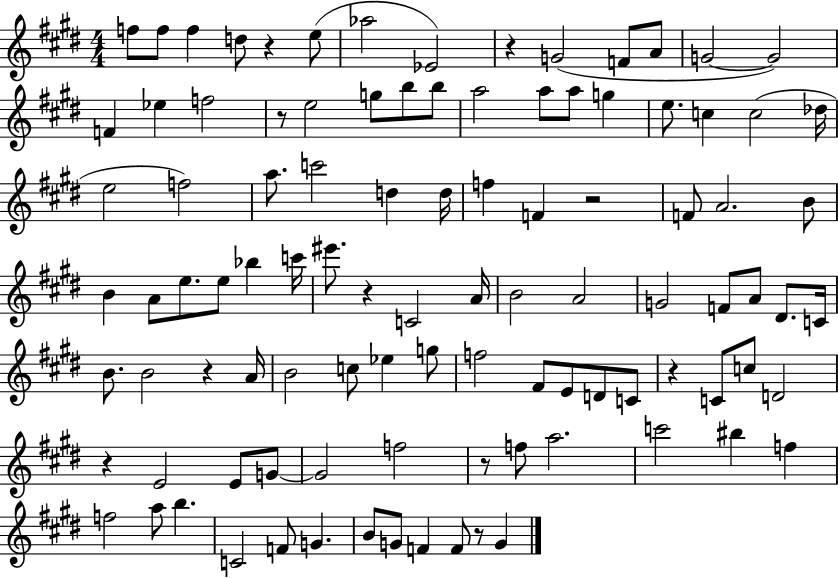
X:1
T:
M:4/4
L:1/8
K:E
=f =f =f2 =d z2 (e | _a4 _E4) | z2 (=G4 =F A | =G4- =G4) |
=F2 _e2 =f4 | z e4 =g b b | a4 a a =g2 | e3/2 =c2 (=c4 _d/2 |
e4 =f4) | a3/2 =c'4 =d2 =d/2 | =f2 =F2 z4 | =F A6 B |
B2 A e3/2 e _b2 =c'/2 | ^e'3/2 z2 =C4 A/2 | B4 A4 | =G4 =F A D3/2 =C/2 |
B3/2 B4 z2 A/2 | B4 =c _e2 =g | =f4 ^F E =D =C | z2 =C =c =D4 |
z2 E4 E =G- | =G4 =f4 | z =f a6 | =c'4 ^b2 =f2 |
=f4 a b3 | =C4 =F =G3 | B =G =F2 =F z =G2 |]